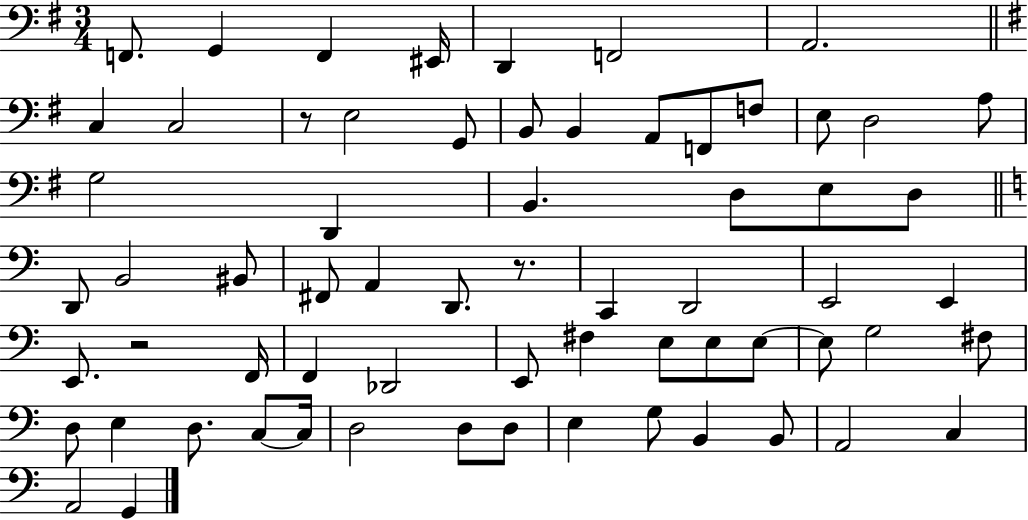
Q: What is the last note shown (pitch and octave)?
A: G2